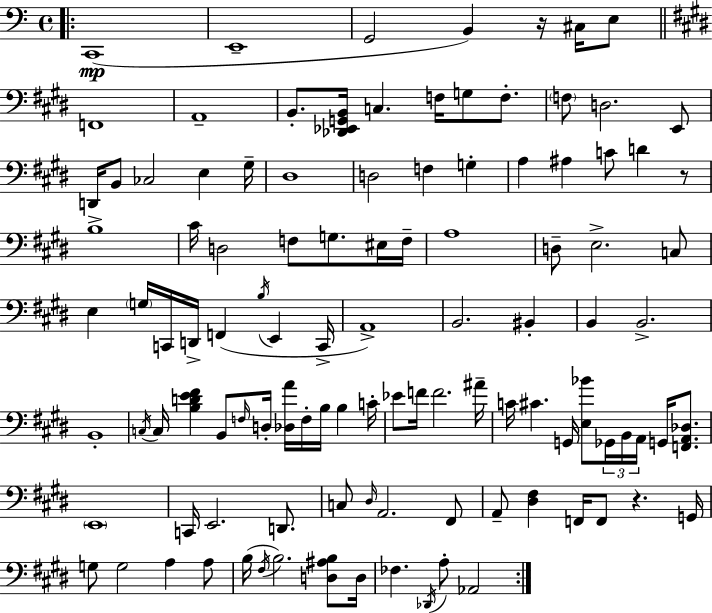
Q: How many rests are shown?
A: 3